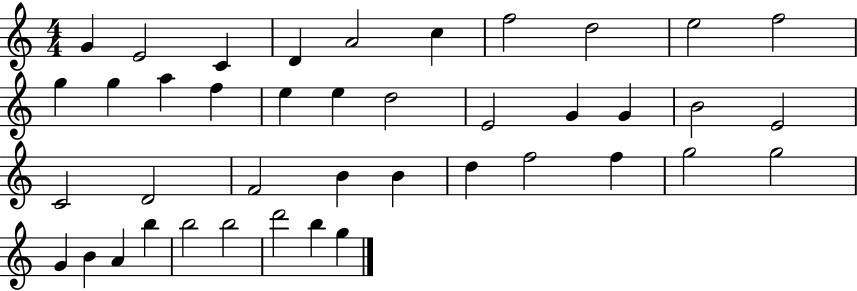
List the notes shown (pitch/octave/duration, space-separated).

G4/q E4/h C4/q D4/q A4/h C5/q F5/h D5/h E5/h F5/h G5/q G5/q A5/q F5/q E5/q E5/q D5/h E4/h G4/q G4/q B4/h E4/h C4/h D4/h F4/h B4/q B4/q D5/q F5/h F5/q G5/h G5/h G4/q B4/q A4/q B5/q B5/h B5/h D6/h B5/q G5/q